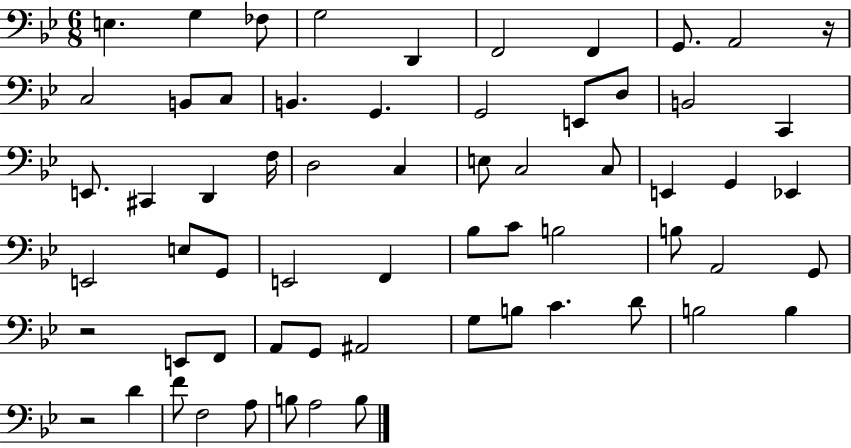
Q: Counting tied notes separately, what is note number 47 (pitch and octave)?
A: A#2